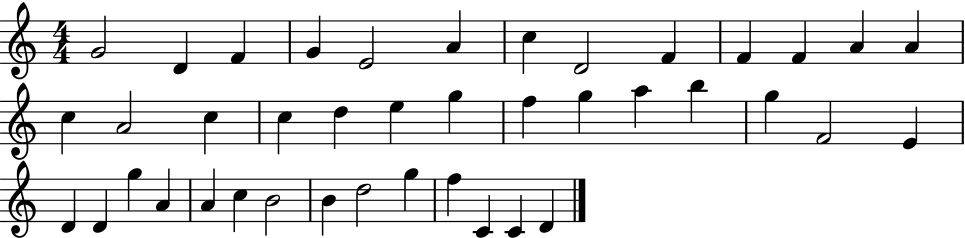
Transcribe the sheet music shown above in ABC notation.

X:1
T:
M:4/4
L:1/8
K:C
G4 D2 F2 | G2 E4 A2 | c2 D4 F2 | F2 F2 A2 A2 |
c2 A4 c2 | c2 d2 e2 g2 | f2 g2 a2 b2 | g2 F4 E2 |
D2 D2 g2 A2 | A2 c2 B4 | B2 d4 g2 | f2 C2 C2 D2 |]